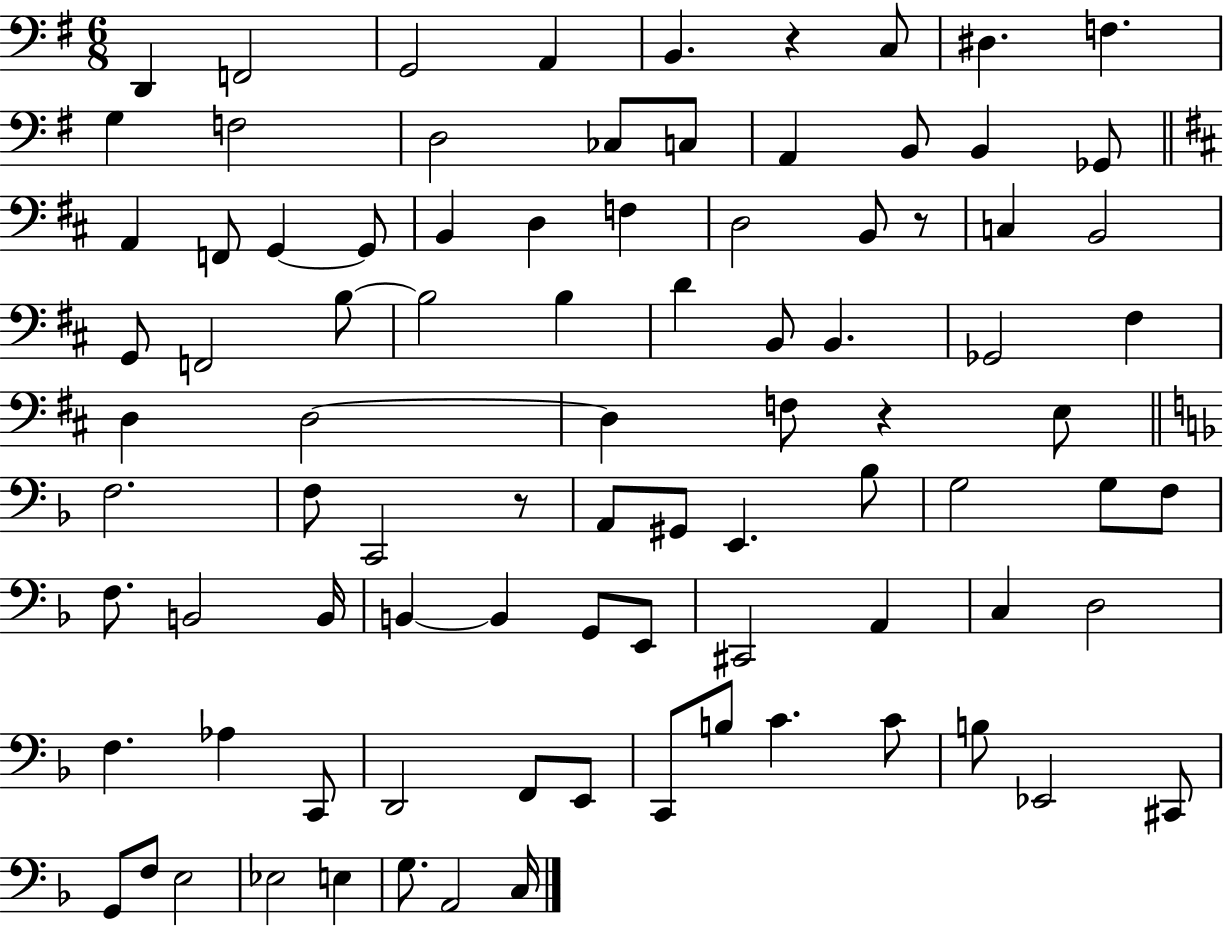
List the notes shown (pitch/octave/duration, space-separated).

D2/q F2/h G2/h A2/q B2/q. R/q C3/e D#3/q. F3/q. G3/q F3/h D3/h Cb3/e C3/e A2/q B2/e B2/q Gb2/e A2/q F2/e G2/q G2/e B2/q D3/q F3/q D3/h B2/e R/e C3/q B2/h G2/e F2/h B3/e B3/h B3/q D4/q B2/e B2/q. Gb2/h F#3/q D3/q D3/h D3/q F3/e R/q E3/e F3/h. F3/e C2/h R/e A2/e G#2/e E2/q. Bb3/e G3/h G3/e F3/e F3/e. B2/h B2/s B2/q B2/q G2/e E2/e C#2/h A2/q C3/q D3/h F3/q. Ab3/q C2/e D2/h F2/e E2/e C2/e B3/e C4/q. C4/e B3/e Eb2/h C#2/e G2/e F3/e E3/h Eb3/h E3/q G3/e. A2/h C3/s